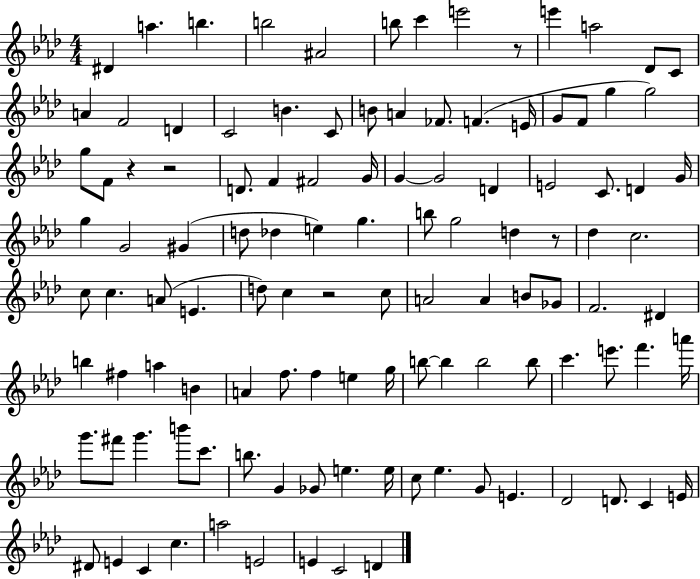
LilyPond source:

{
  \clef treble
  \numericTimeSignature
  \time 4/4
  \key aes \major
  dis'4 a''4. b''4. | b''2 ais'2 | b''8 c'''4 e'''2 r8 | e'''4 a''2 des'8 c'8 | \break a'4 f'2 d'4 | c'2 b'4. c'8 | b'8 a'4 fes'8. f'4.( e'16 | g'8 f'8 g''4 g''2) | \break g''8 f'8 r4 r2 | d'8. f'4 fis'2 g'16 | g'4~ g'2 d'4 | e'2 c'8. d'4 g'16 | \break g''4 g'2 gis'4( | d''8 des''4 e''4) g''4. | b''8 g''2 d''4 r8 | des''4 c''2. | \break c''8 c''4. a'8( e'4. | d''8) c''4 r2 c''8 | a'2 a'4 b'8 ges'8 | f'2. dis'4 | \break b''4 fis''4 a''4 b'4 | a'4 f''8. f''4 e''4 g''16 | b''8~ b''4 b''2 b''8 | c'''4. e'''8. f'''4. a'''16 | \break g'''8. fis'''8 g'''4. b'''8 c'''8. | b''8. g'4 ges'8 e''4. e''16 | c''8 ees''4. g'8 e'4. | des'2 d'8. c'4 e'16 | \break dis'8 e'4 c'4 c''4. | a''2 e'2 | e'4 c'2 d'4 | \bar "|."
}